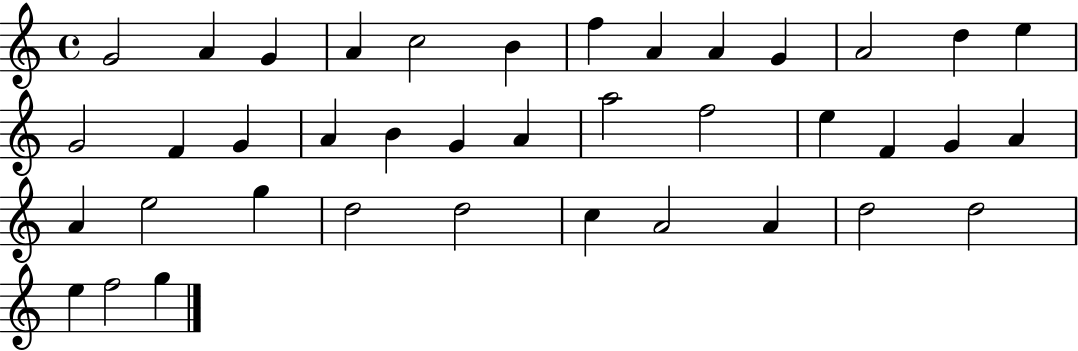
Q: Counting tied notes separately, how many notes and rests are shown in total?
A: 39